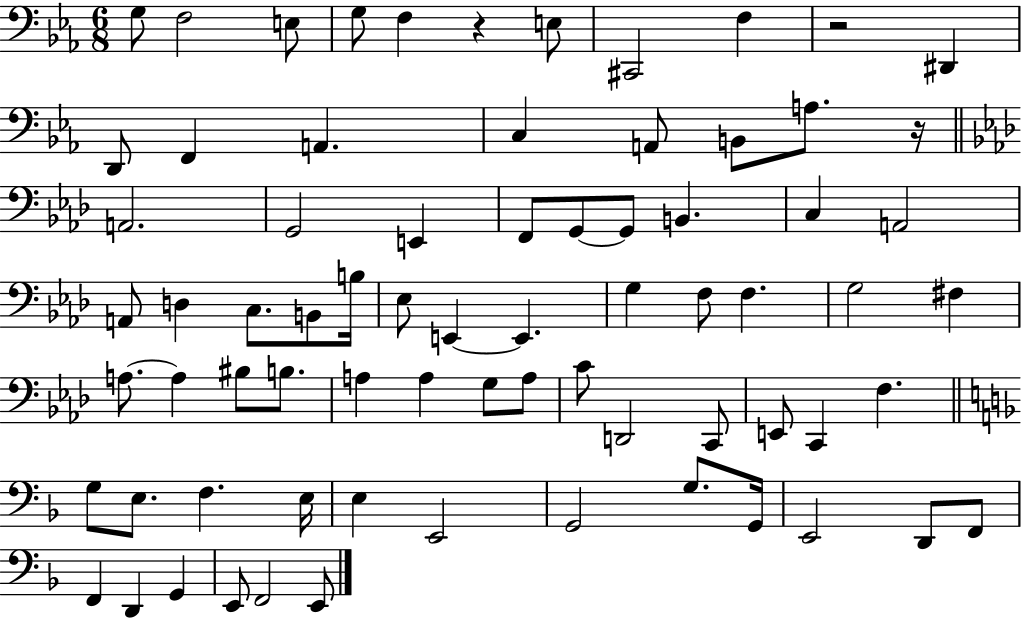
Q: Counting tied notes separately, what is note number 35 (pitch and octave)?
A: F3